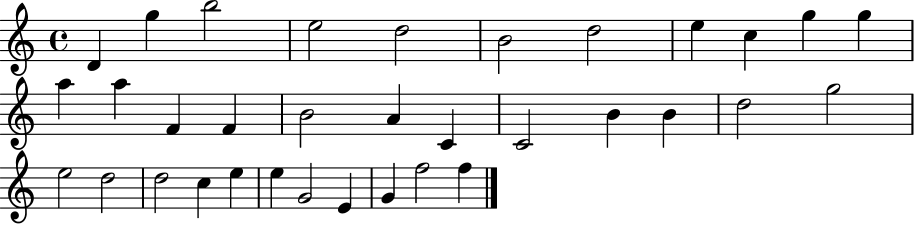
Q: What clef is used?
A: treble